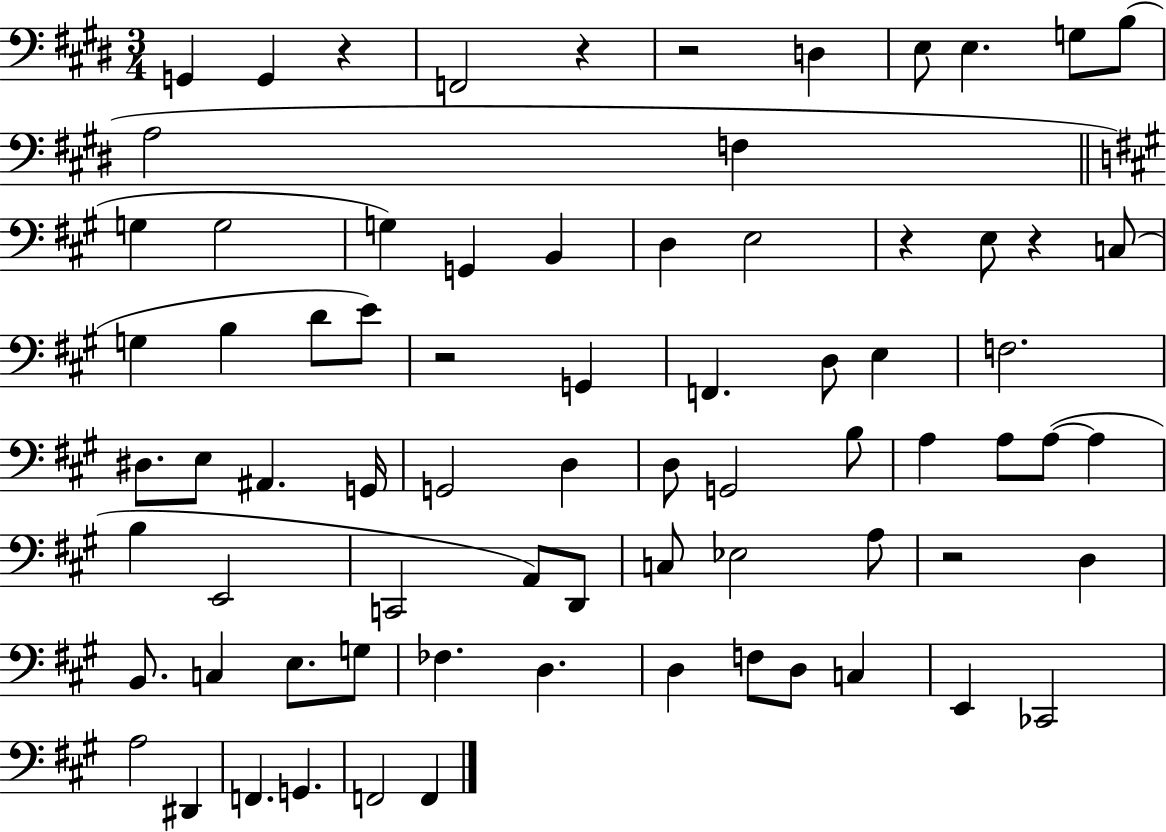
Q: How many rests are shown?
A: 7